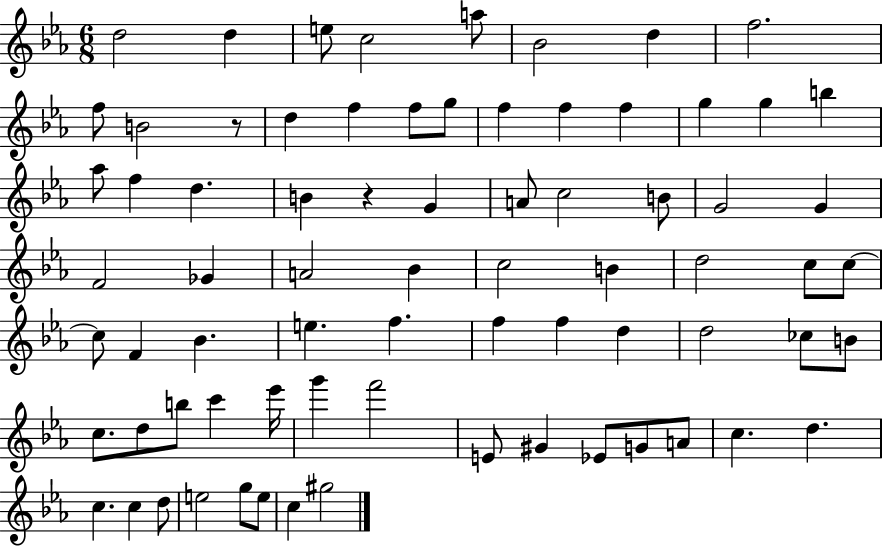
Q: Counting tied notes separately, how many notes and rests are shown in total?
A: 74